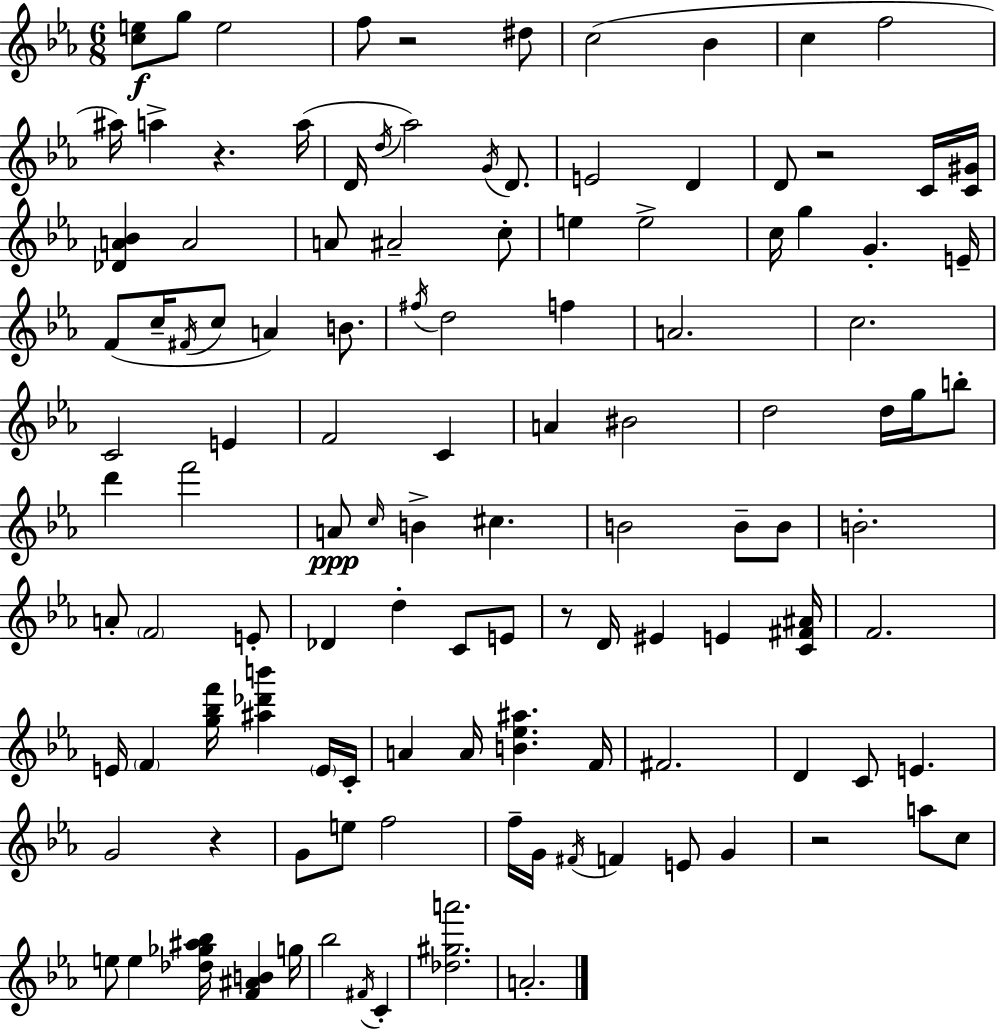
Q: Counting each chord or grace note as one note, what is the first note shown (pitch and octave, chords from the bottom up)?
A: [C5,E5]